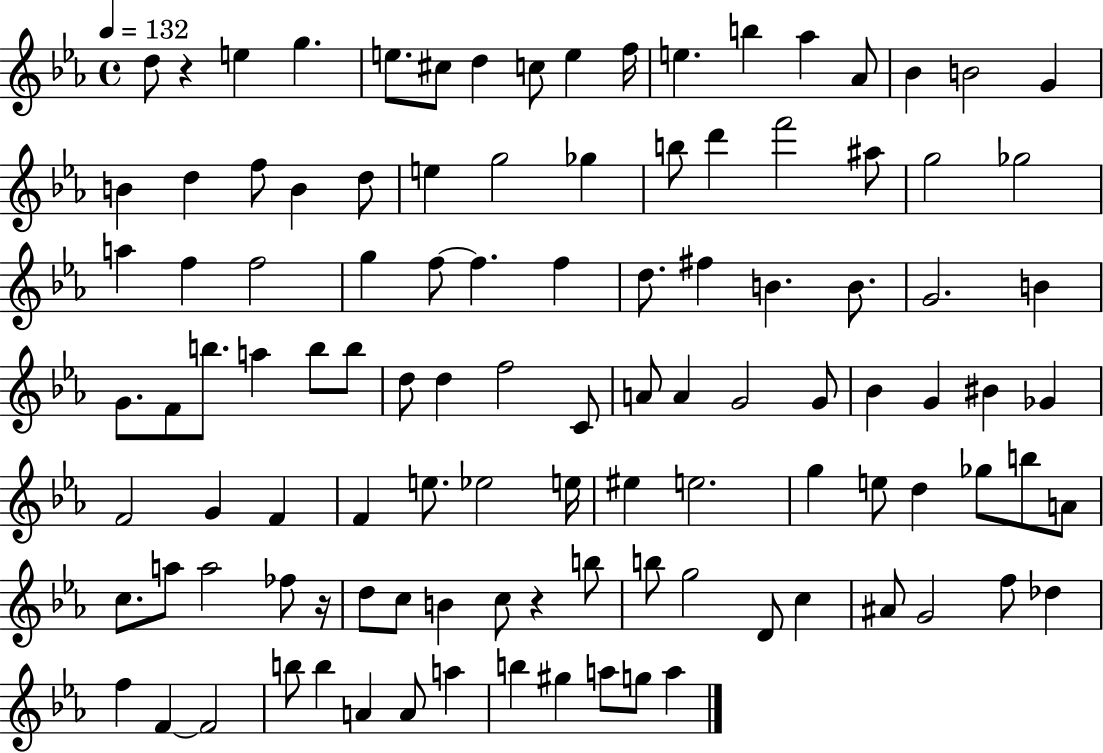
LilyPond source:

{
  \clef treble
  \time 4/4
  \defaultTimeSignature
  \key ees \major
  \tempo 4 = 132
  d''8 r4 e''4 g''4. | e''8. cis''8 d''4 c''8 e''4 f''16 | e''4. b''4 aes''4 aes'8 | bes'4 b'2 g'4 | \break b'4 d''4 f''8 b'4 d''8 | e''4 g''2 ges''4 | b''8 d'''4 f'''2 ais''8 | g''2 ges''2 | \break a''4 f''4 f''2 | g''4 f''8~ f''4. f''4 | d''8. fis''4 b'4. b'8. | g'2. b'4 | \break g'8. f'8 b''8. a''4 b''8 b''8 | d''8 d''4 f''2 c'8 | a'8 a'4 g'2 g'8 | bes'4 g'4 bis'4 ges'4 | \break f'2 g'4 f'4 | f'4 e''8. ees''2 e''16 | eis''4 e''2. | g''4 e''8 d''4 ges''8 b''8 a'8 | \break c''8. a''8 a''2 fes''8 r16 | d''8 c''8 b'4 c''8 r4 b''8 | b''8 g''2 d'8 c''4 | ais'8 g'2 f''8 des''4 | \break f''4 f'4~ f'2 | b''8 b''4 a'4 a'8 a''4 | b''4 gis''4 a''8 g''8 a''4 | \bar "|."
}